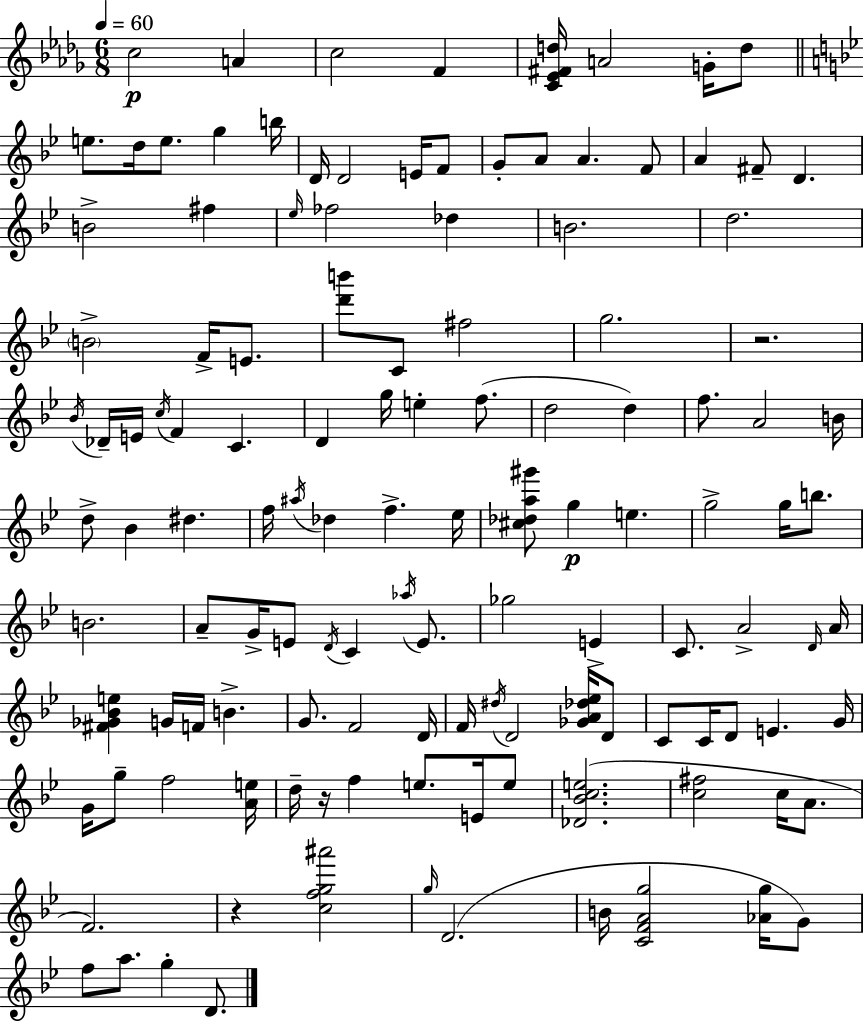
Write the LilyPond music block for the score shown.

{
  \clef treble
  \numericTimeSignature
  \time 6/8
  \key bes \minor
  \tempo 4 = 60
  c''2\p a'4 | c''2 f'4 | <c' ees' fis' d''>16 a'2 g'16-. d''8 | \bar "||" \break \key g \minor e''8. d''16 e''8. g''4 b''16 | d'16 d'2 e'16 f'8 | g'8-. a'8 a'4. f'8 | a'4 fis'8-- d'4. | \break b'2-> fis''4 | \grace { ees''16 } fes''2 des''4 | b'2. | d''2. | \break \parenthesize b'2-> f'16-> e'8. | <d''' b'''>8 c'8 fis''2 | g''2. | r2. | \break \acciaccatura { bes'16 } des'16-- e'16 \acciaccatura { c''16 } f'4 c'4. | d'4 g''16 e''4-. f''8.( | d''2 d''4) | f''8. a'2 b'16 | \break d''8-> bes'4 dis''4. | f''16 \acciaccatura { ais''16 } des''4 f''4.-> ees''16 | <cis'' des'' a'' gis'''>8 g''4\p e''4. | g''2-> g''16 b''8. | \break b'2. | a'8-- g'16-> e'8 \acciaccatura { d'16 } c'4 \acciaccatura { aes''16 } e'8. | ges''2 e'4-> | c'8. a'2-> \grace { d'16 } a'16 | \break <fis' ges' bes' e''>4 g'16 f'16 b'4.-> | g'8. f'2 d'16 | f'16 \acciaccatura { dis''16 } d'2 <ges' a' des'' ees''>16 d'8 | c'8 c'16 d'8 e'4. g'16 | \break g'16 g''8-- f''2 <a' e''>16 | d''16-- r16 f''4 e''8. e'16 e''8 | <des' bes' c'' e''>2.( | <c'' fis''>2 c''16 a'8. | \break f'2.) | r4 <c'' f'' g'' ais'''>2 | \grace { g''16 }( d'2. | b'16 <c' f' a' g''>2 <aes' g''>16 g'8) | \break f''8 a''8. g''4-. d'8. | \bar "|."
}